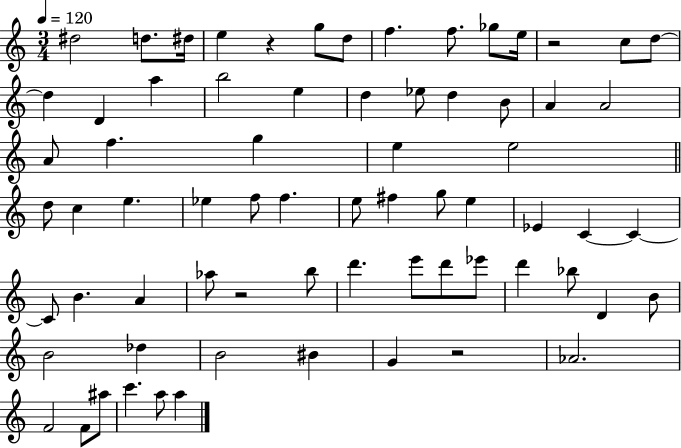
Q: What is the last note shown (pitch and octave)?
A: A5